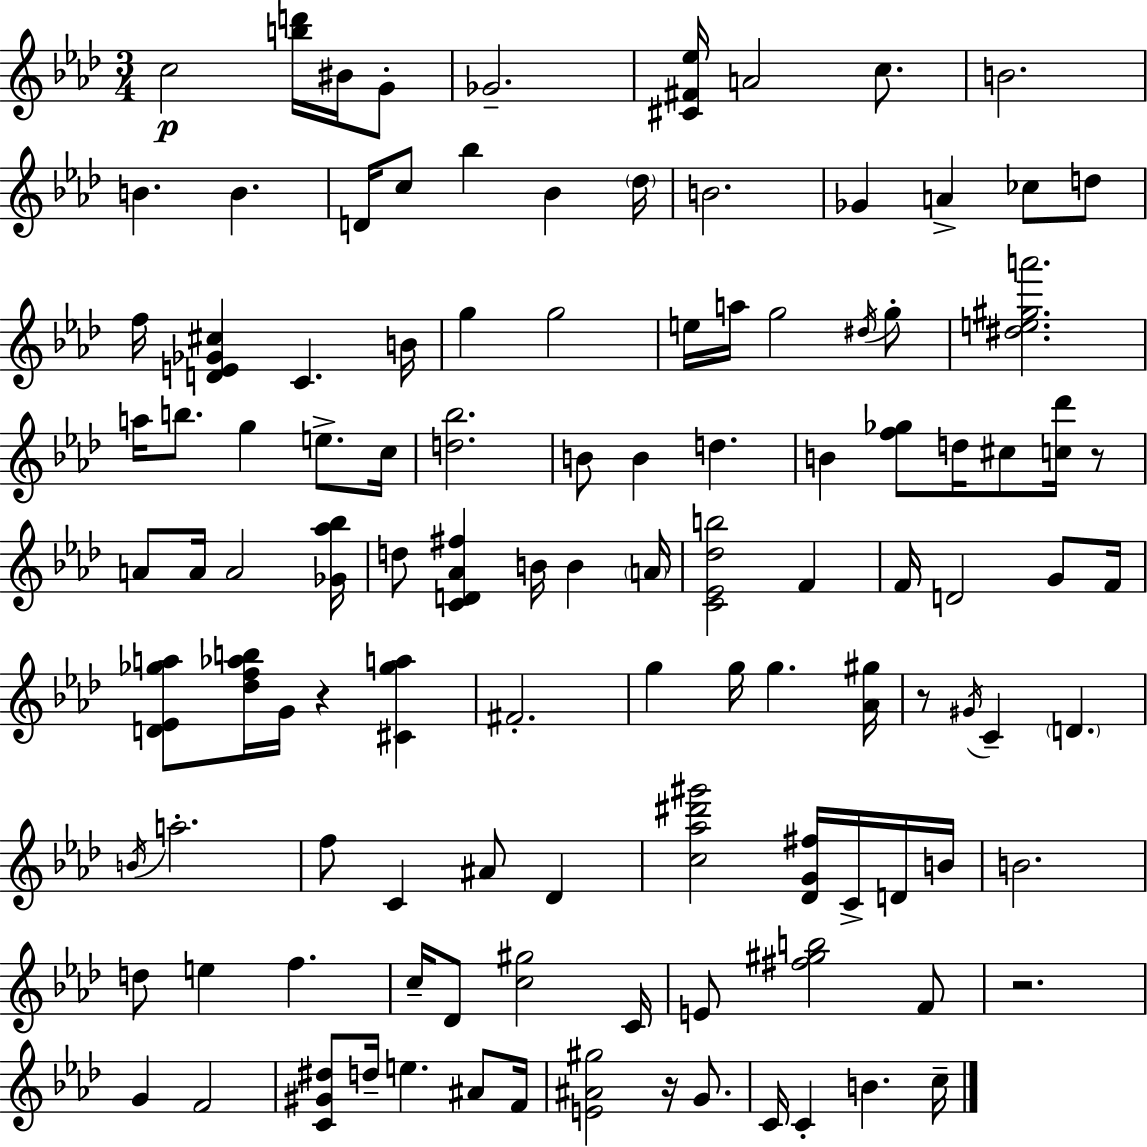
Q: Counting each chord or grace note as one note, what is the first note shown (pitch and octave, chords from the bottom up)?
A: C5